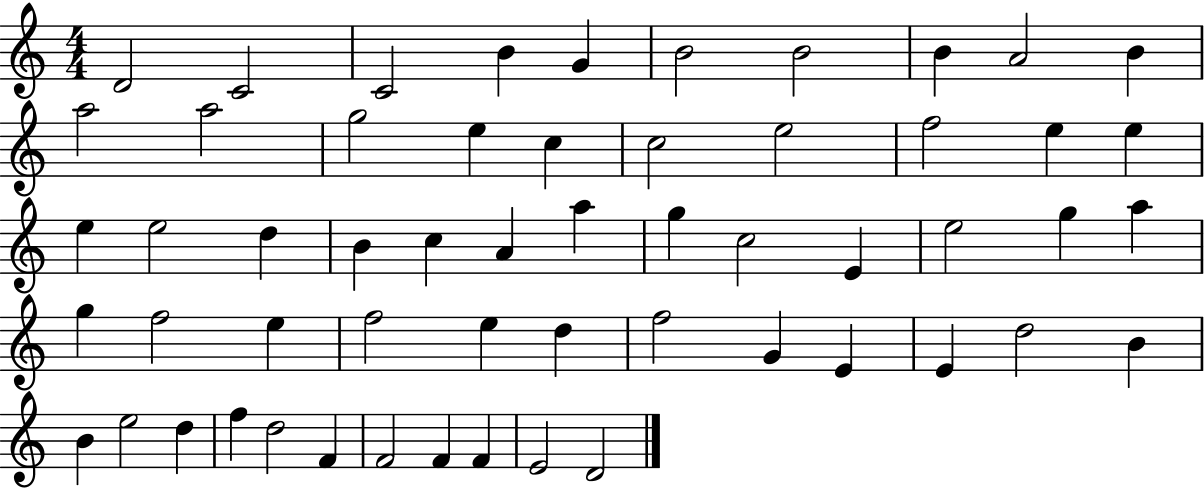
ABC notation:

X:1
T:
M:4/4
L:1/8
K:C
D4 C4 | C4 B2 G2 | B4 B4 | B2 A4 B2 |
a4 a4 | g4 e2 c2 | c4 e4 | f4 e2 e2 |
e2 e4 d2 | B2 c2 A2 a2 | g2 c4 E2 | e4 g2 a2 |
g2 f4 e2 | f4 e2 d2 | f4 G2 E2 | E2 d4 B2 |
B2 e4 d2 | f2 d4 F2 | F4 F2 F2 | E4 D4 |]